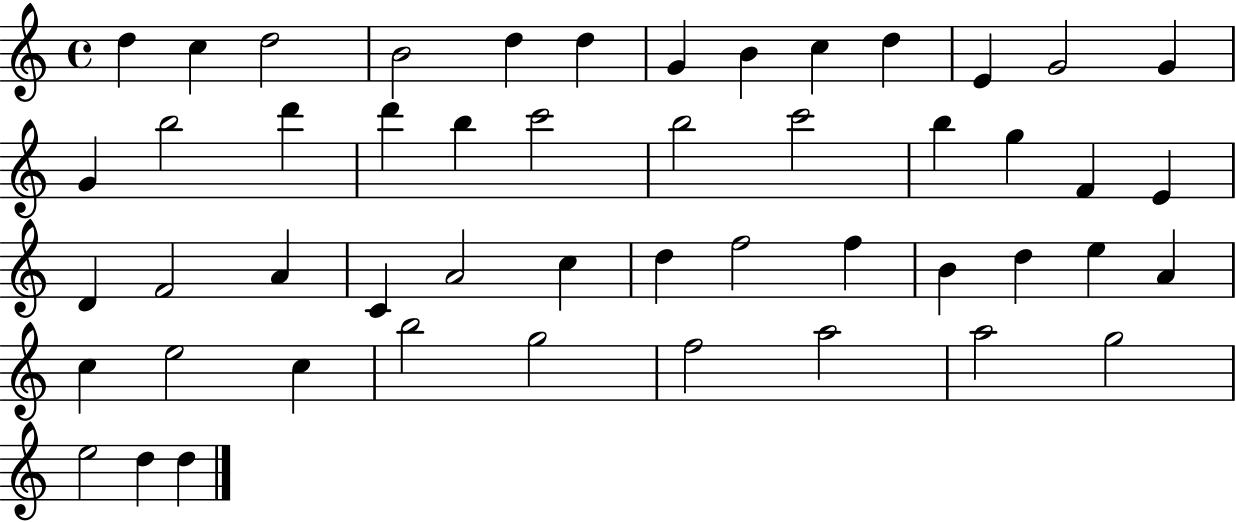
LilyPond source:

{
  \clef treble
  \time 4/4
  \defaultTimeSignature
  \key c \major
  d''4 c''4 d''2 | b'2 d''4 d''4 | g'4 b'4 c''4 d''4 | e'4 g'2 g'4 | \break g'4 b''2 d'''4 | d'''4 b''4 c'''2 | b''2 c'''2 | b''4 g''4 f'4 e'4 | \break d'4 f'2 a'4 | c'4 a'2 c''4 | d''4 f''2 f''4 | b'4 d''4 e''4 a'4 | \break c''4 e''2 c''4 | b''2 g''2 | f''2 a''2 | a''2 g''2 | \break e''2 d''4 d''4 | \bar "|."
}